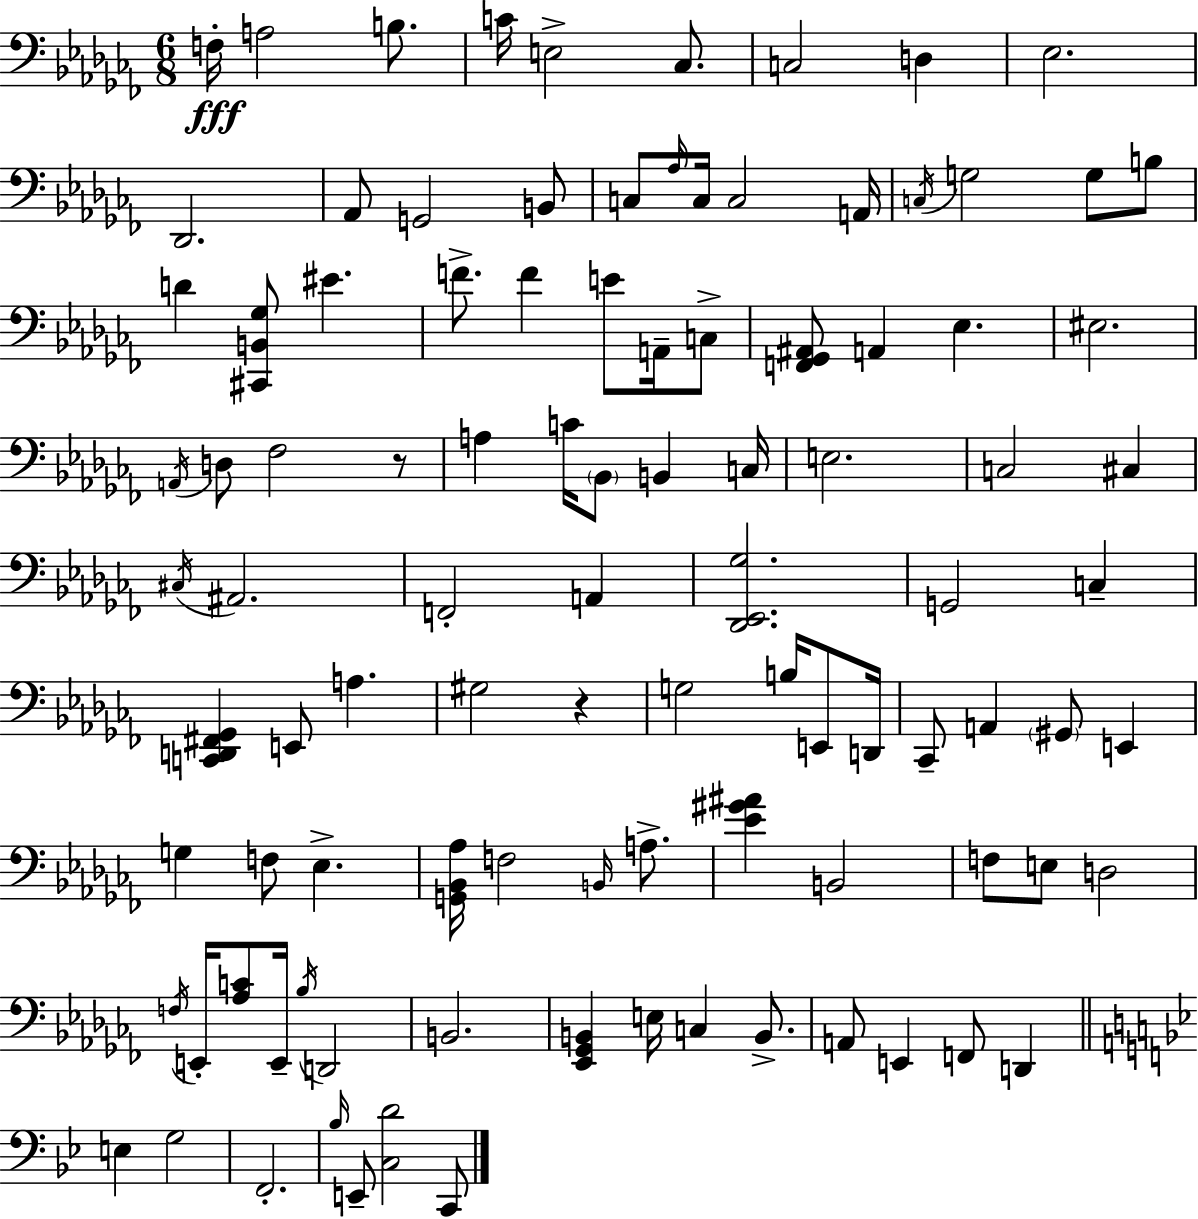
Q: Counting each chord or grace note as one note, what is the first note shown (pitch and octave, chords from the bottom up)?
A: F3